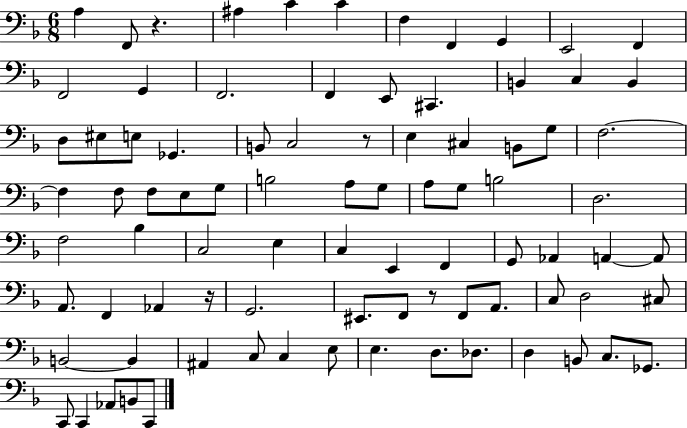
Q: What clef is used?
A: bass